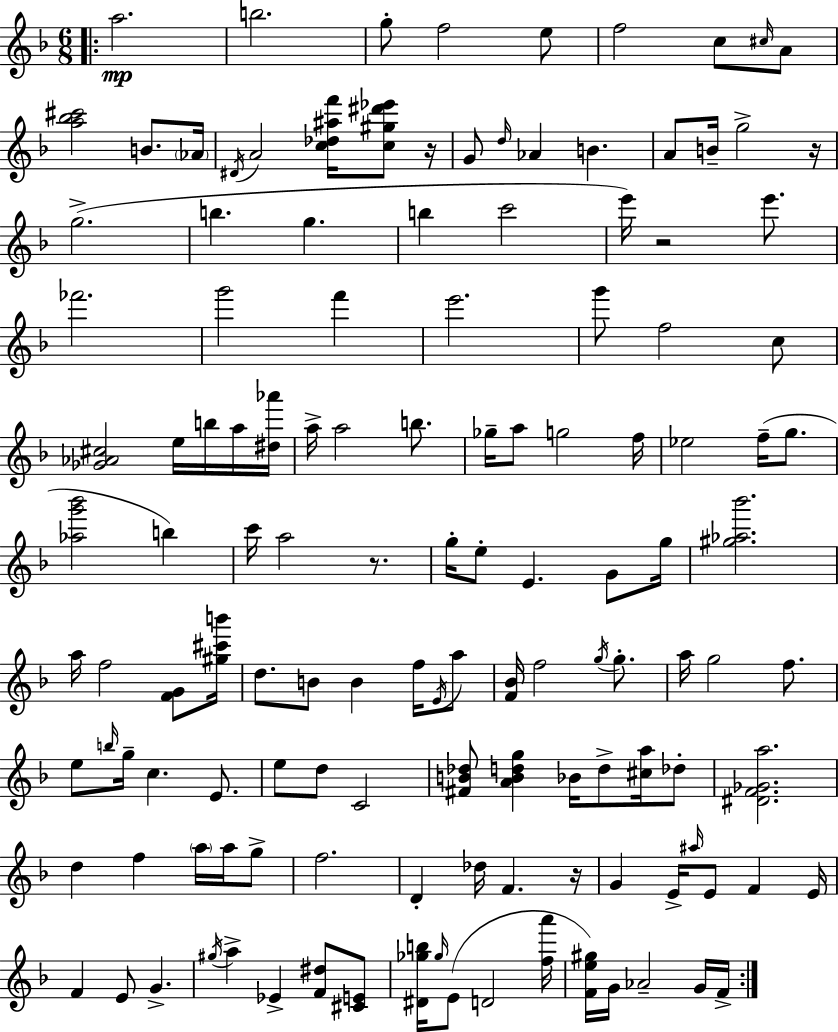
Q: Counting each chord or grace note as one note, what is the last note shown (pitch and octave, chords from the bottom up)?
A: F4